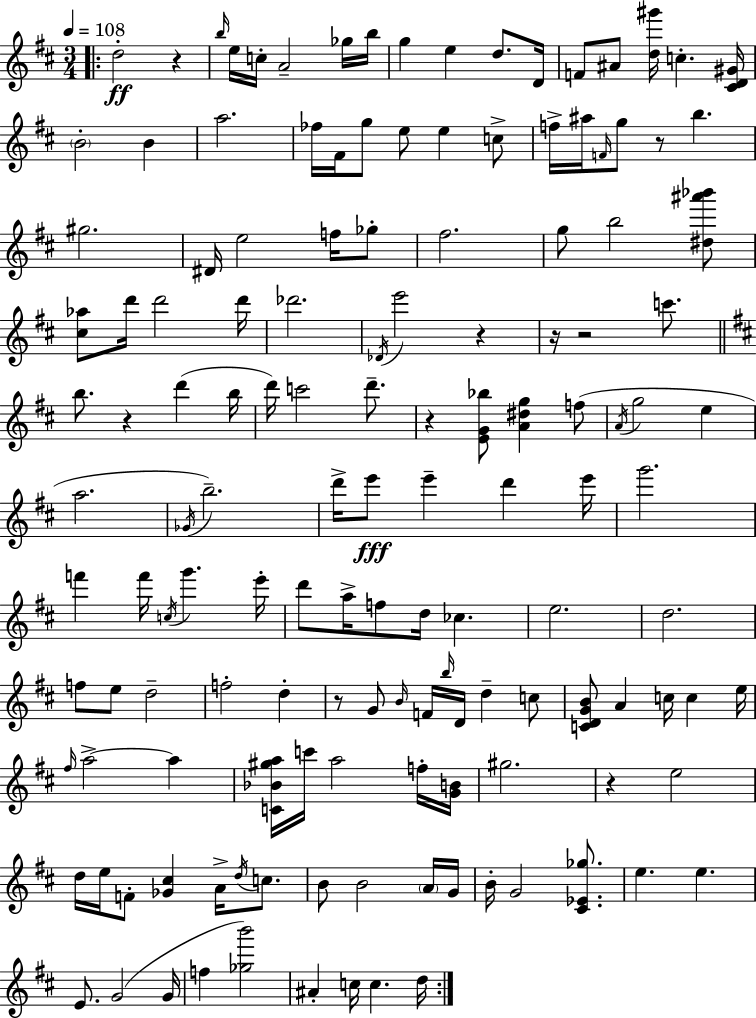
{
  \clef treble
  \numericTimeSignature
  \time 3/4
  \key d \major
  \tempo 4 = 108
  \repeat volta 2 { \bar ".|:" d''2-.\ff r4 | \grace { b''16 } e''16 c''16-. a'2-- ges''16 b''16 | g''4 e''4 d''8. d'16 | f'8 ais'8 <d'' gis'''>16 c''4.-. <cis' d' gis'>16 | \break \parenthesize b'2-. b'4 | a''2. | fes''16 fis'16 g''8 e''8 e''4 c''8-> | f''16-> ais''16 \grace { f'16 } g''8 r8 b''4. | \break gis''2. | dis'16 e''2 f''16 ges''8-. | fis''2. | g''8 b''2 <dis'' ais''' bes'''>8 | \break <cis'' aes''>8 d'''16 d'''2 d'''16 | des'''2. | \acciaccatura { des'16 } e'''2 r4 | r16 r2 c'''8. | \break \bar "||" \break \key d \major b''8. r4 d'''4( b''16 | d'''16) c'''2 d'''8.-- | r4 <e' g' bes''>8 <a' dis'' g''>4 f''8( | \acciaccatura { a'16 } g''2 e''4 | \break a''2. | \acciaccatura { ges'16 }) b''2.-- | d'''16-> e'''8\fff e'''4-- d'''4 e'''16 | g'''2. | \break f'''4 f'''16 \acciaccatura { c''16 } g'''4. e'''16-. | d'''8 a''16-> f''8 d''16 ces''4. | e''2. | d''2. | \break f''8 e''8 d''2-- | f''2-. d''4-. | r8 g'8 \grace { b'16 } f'16 \grace { b''16 } d'16 d''4-- c''8 | <c' d' g' b'>8 a'4 c''16 c''4 e''16 | \break \grace { fis''16 } a''2->~ a''4 | <c' bes' gis'' a''>16 c'''16 a''2 f''16-. <g' b'>16 | gis''2. | r4 e''2 | \break d''16 e''16 f'8-. <ges' cis''>4 a'16-> \acciaccatura { d''16 } c''8. | b'8 b'2 \parenthesize a'16 g'16 | b'16-. g'2 <cis' ees' ges''>8. | e''4. e''4. | \break e'8. g'2( g'16 | f''4 <ges'' b'''>2) | ais'4-. c''16 c''4. d''16 | }
}